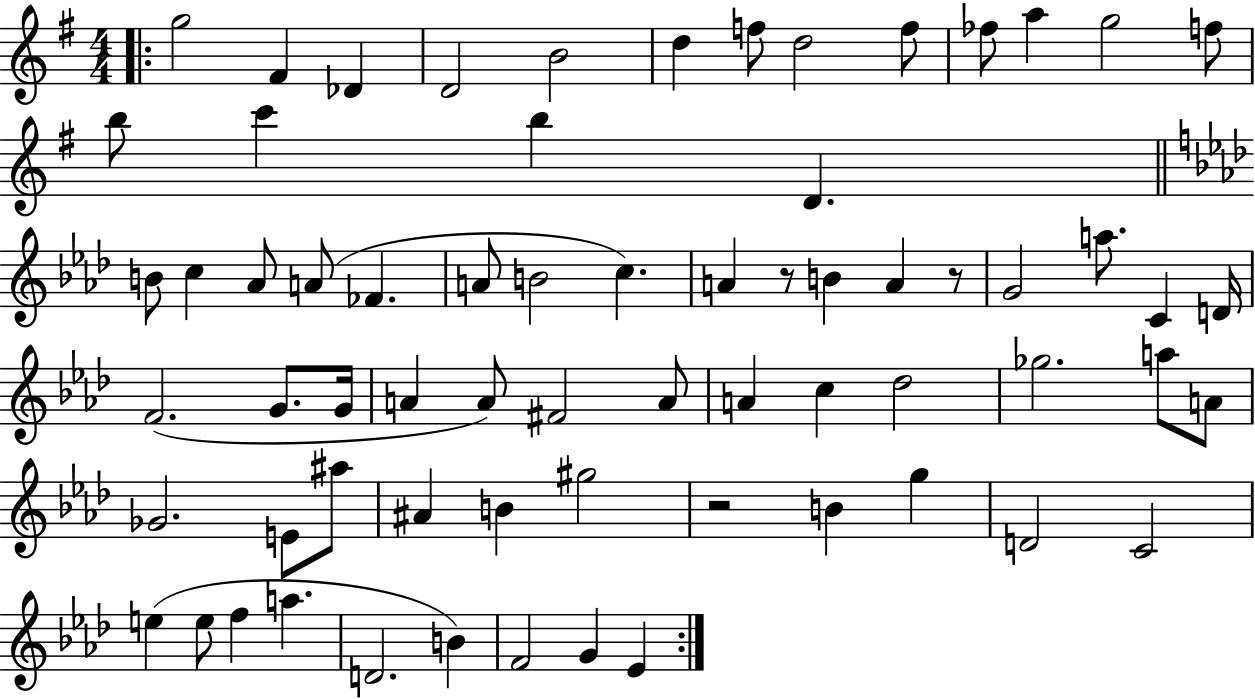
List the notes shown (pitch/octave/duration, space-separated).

G5/h F#4/q Db4/q D4/h B4/h D5/q F5/e D5/h F5/e Fb5/e A5/q G5/h F5/e B5/e C6/q B5/q D4/q. B4/e C5/q Ab4/e A4/e Fb4/q. A4/e B4/h C5/q. A4/q R/e B4/q A4/q R/e G4/h A5/e. C4/q D4/s F4/h. G4/e. G4/s A4/q A4/e F#4/h A4/e A4/q C5/q Db5/h Gb5/h. A5/e A4/e Gb4/h. E4/e A#5/e A#4/q B4/q G#5/h R/h B4/q G5/q D4/h C4/h E5/q E5/e F5/q A5/q. D4/h. B4/q F4/h G4/q Eb4/q